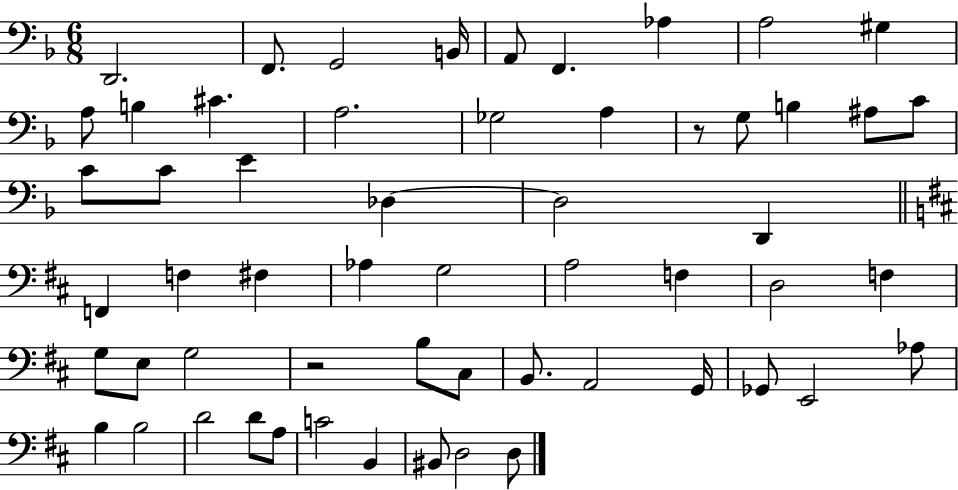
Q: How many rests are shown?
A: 2